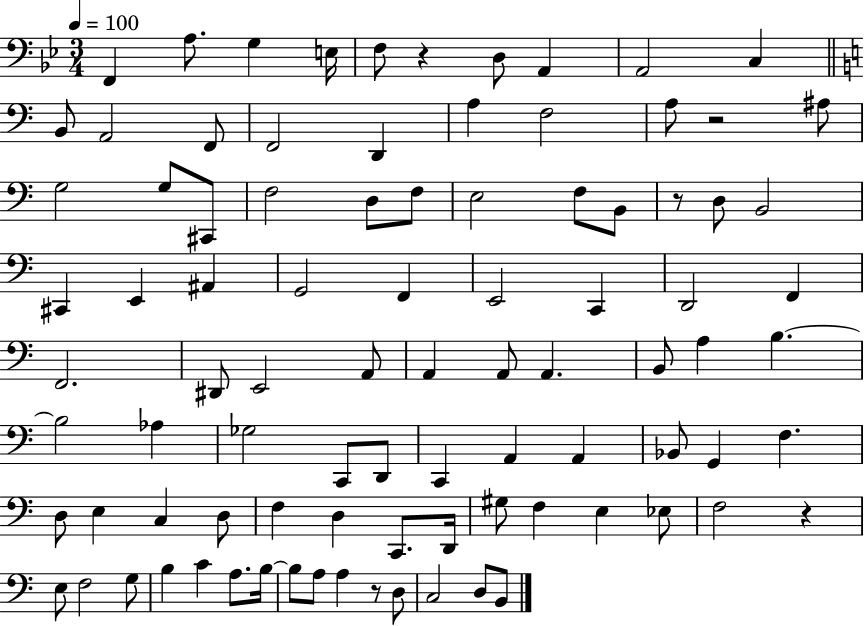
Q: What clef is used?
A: bass